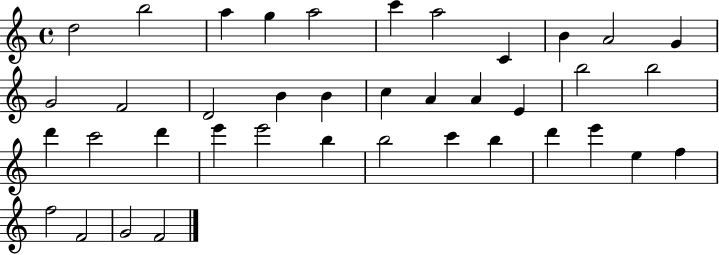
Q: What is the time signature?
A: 4/4